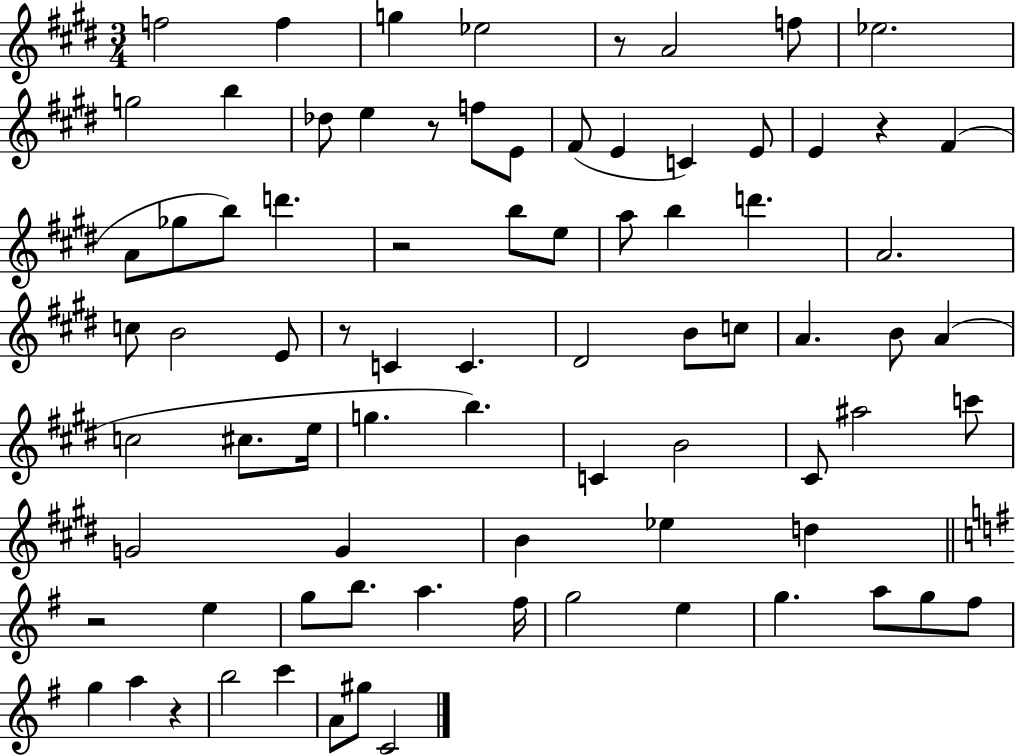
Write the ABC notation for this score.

X:1
T:
M:3/4
L:1/8
K:E
=f4 =f2 | =g2 _e4 | z A4 =f | _e6 |
=g4 b2 | _d e2 z =f E | (F E2 =C2) E | E2 z2 (F2 |
A _g b) =d'3 | z4 b e | a b2 =d'3 | A6 |
=c B4 E | z =C2 =C3 | D4 B =c | A3 B (A2 |
=c4 ^c3/2 e/2 | =g3 b3) | =C2 B4 | C ^a4 =c' |
=G4 =G2 | B2 _e2 =d2 ||
K:Em
z4 e2 | g b3/2 a3 f/2 | g4 e2 | g3 a g f |
g2 a2 z2 | b4 c'2 | A ^g C4 |]